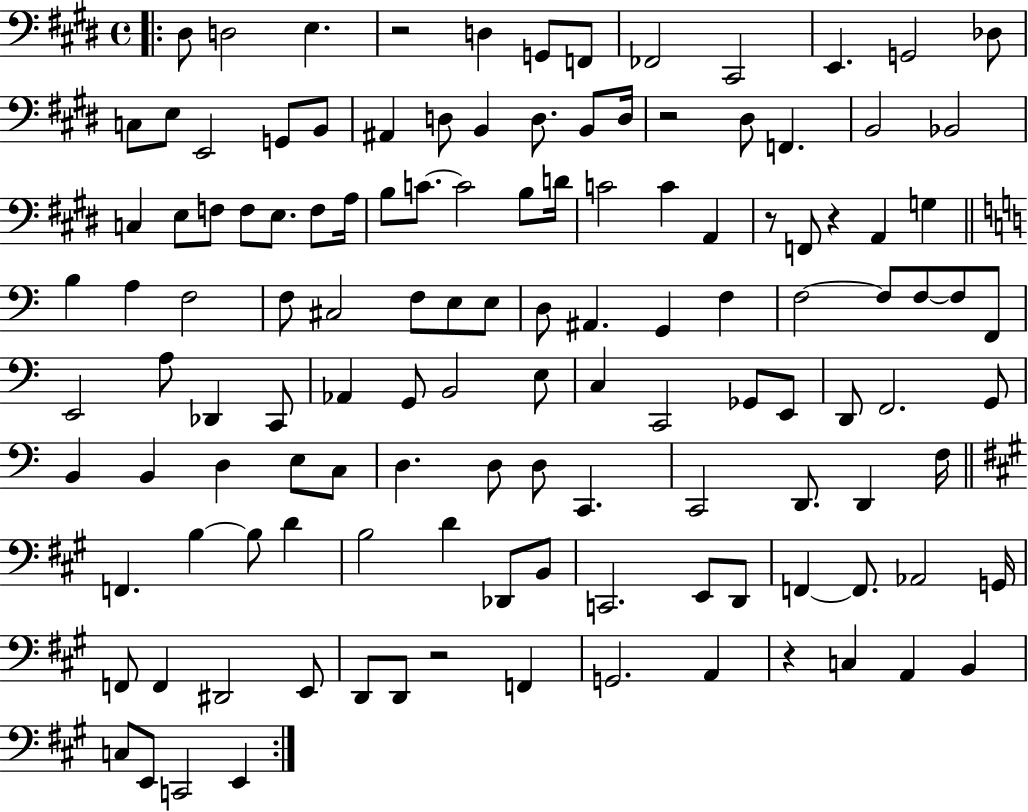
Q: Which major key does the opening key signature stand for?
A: E major